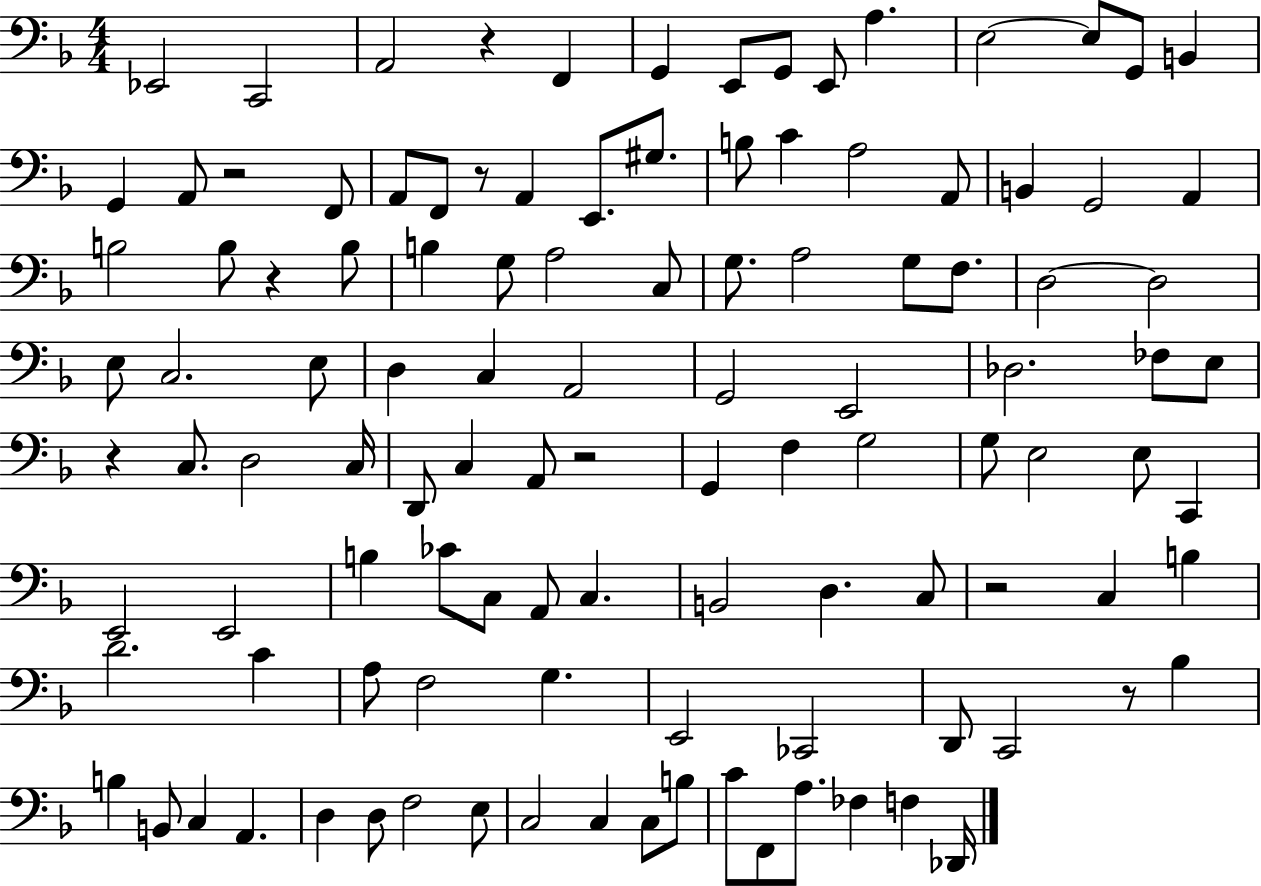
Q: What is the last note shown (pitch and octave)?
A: Db2